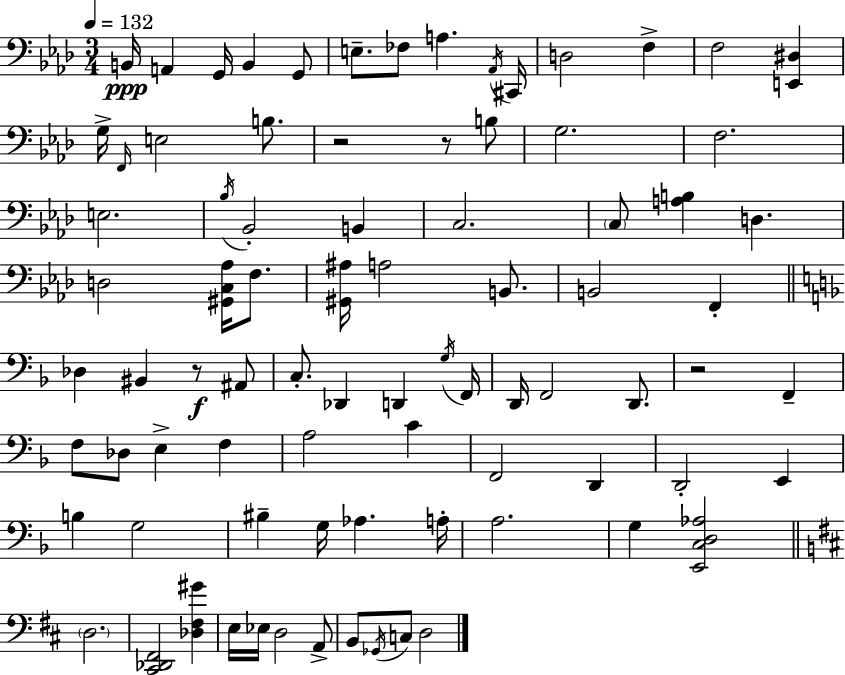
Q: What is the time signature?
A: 3/4